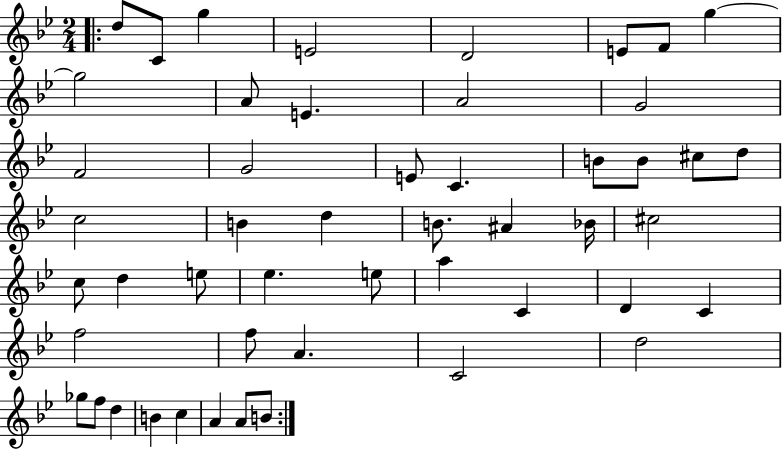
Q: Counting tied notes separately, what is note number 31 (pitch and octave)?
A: E5